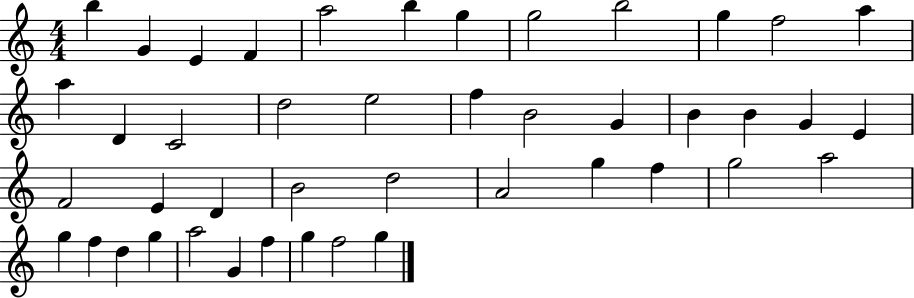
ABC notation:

X:1
T:
M:4/4
L:1/8
K:C
b2 G2 E2 F2 | a4 b2 g2 | g4 b4 | g2 f4 a2 |
a2 D2 C4 | d4 e4 | f2 B4 G2 | B2 B2 G2 E2 |
F4 E2 D2 | B4 d4 | A4 g2 f2 | g4 a4 |
g2 f2 d2 g2 | a4 G2 f2 | g2 f4 g2 |]